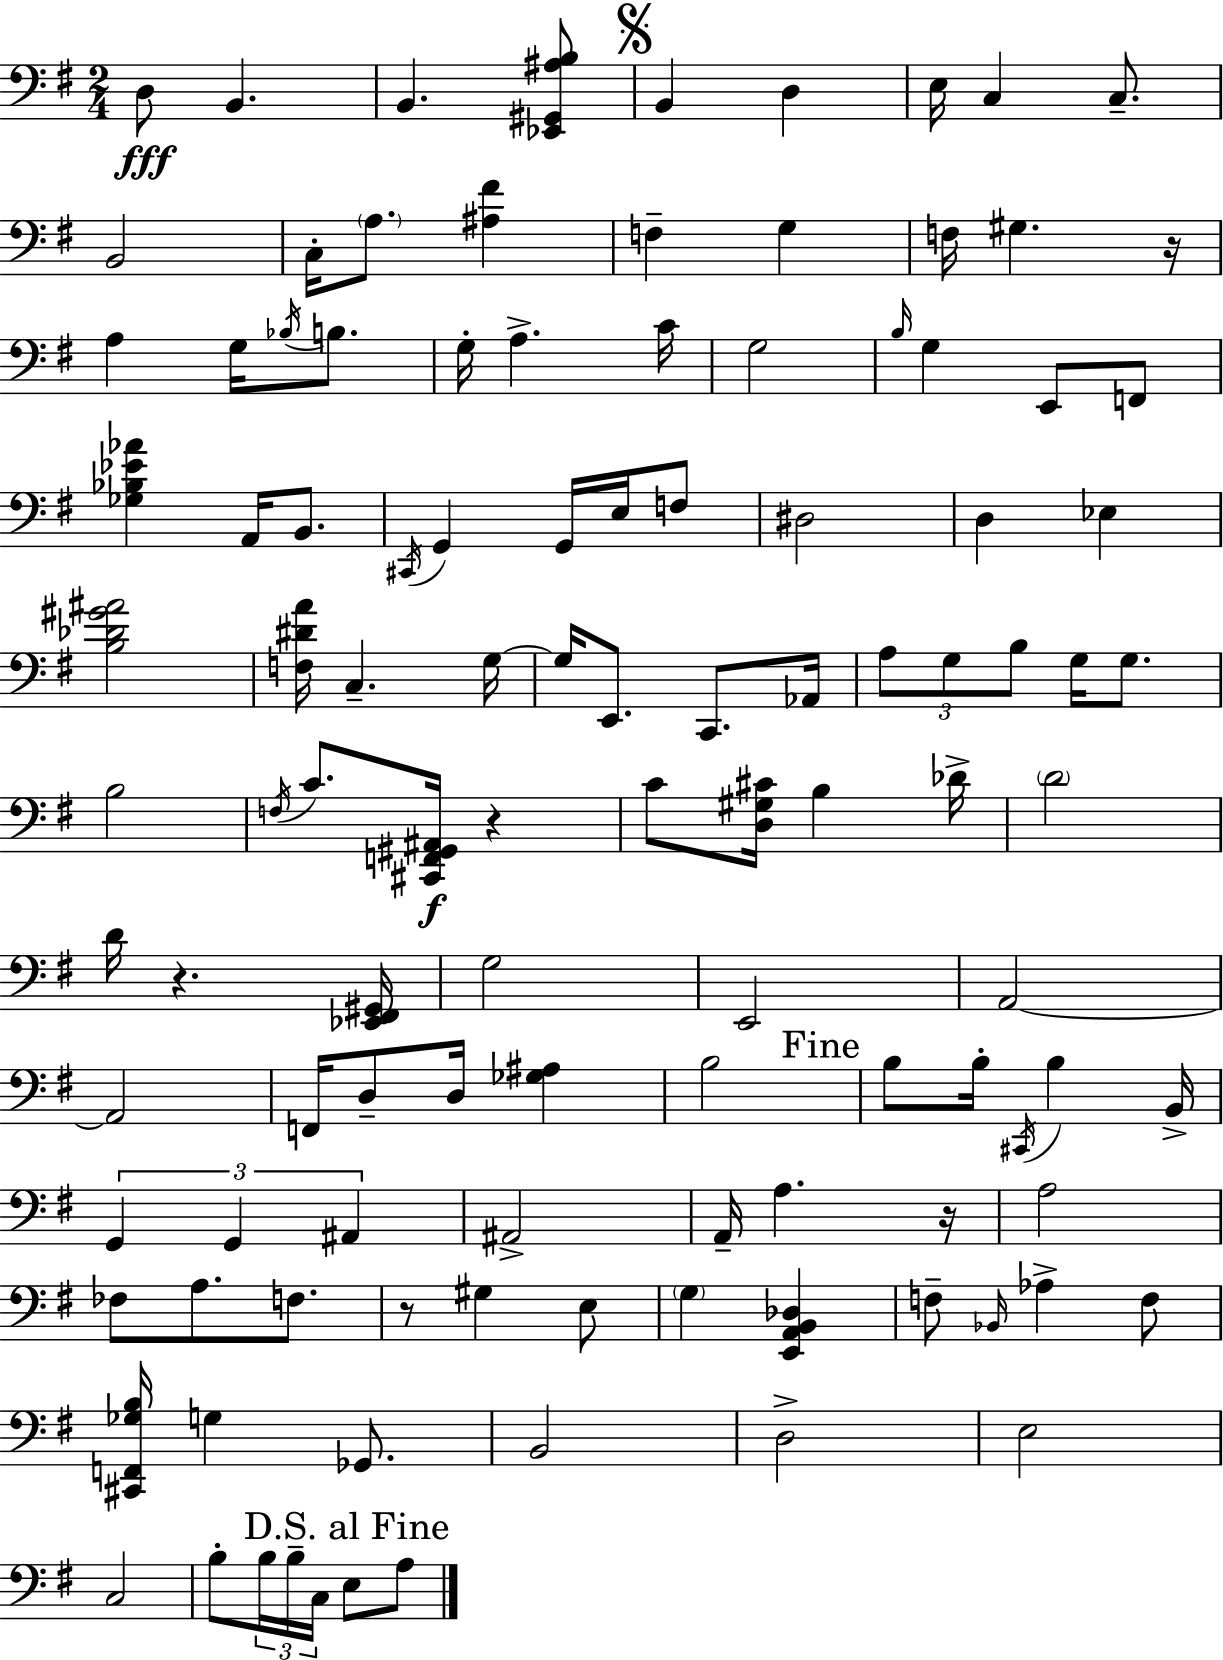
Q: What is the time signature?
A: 2/4